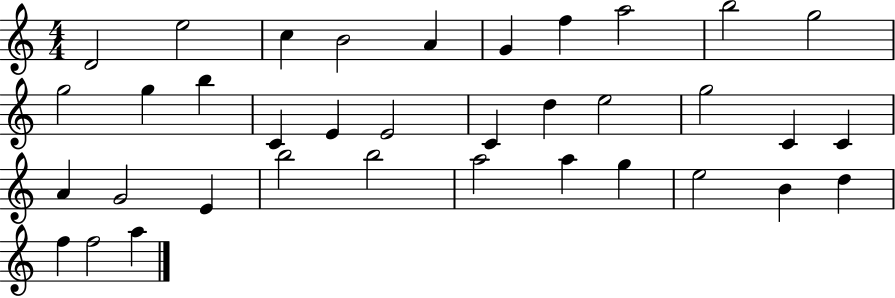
D4/h E5/h C5/q B4/h A4/q G4/q F5/q A5/h B5/h G5/h G5/h G5/q B5/q C4/q E4/q E4/h C4/q D5/q E5/h G5/h C4/q C4/q A4/q G4/h E4/q B5/h B5/h A5/h A5/q G5/q E5/h B4/q D5/q F5/q F5/h A5/q